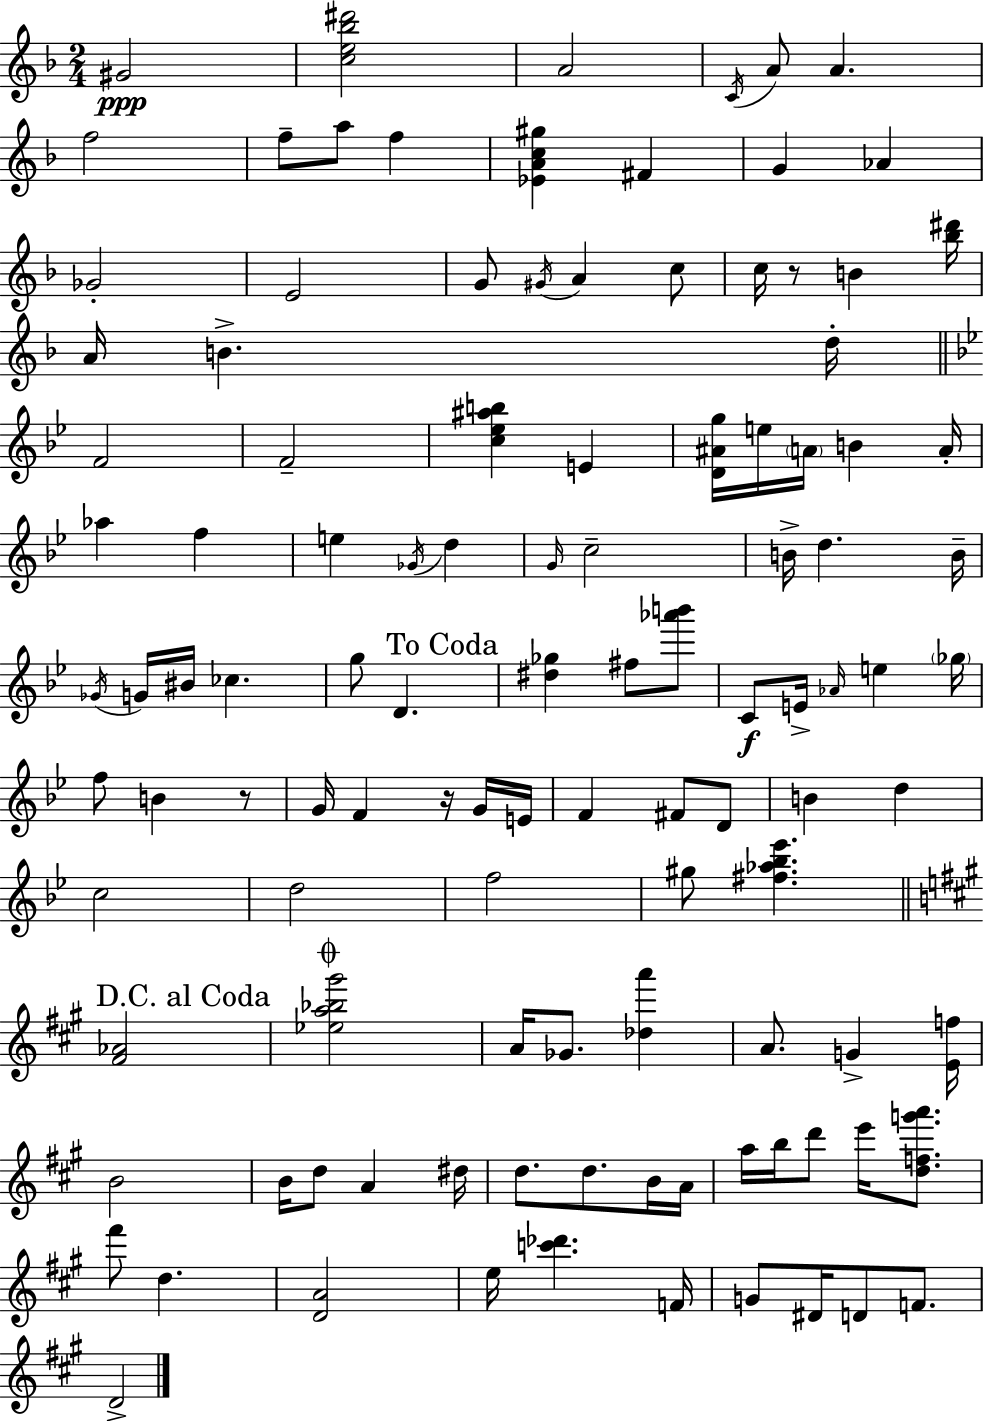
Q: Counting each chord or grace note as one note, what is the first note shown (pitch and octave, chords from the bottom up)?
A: G#4